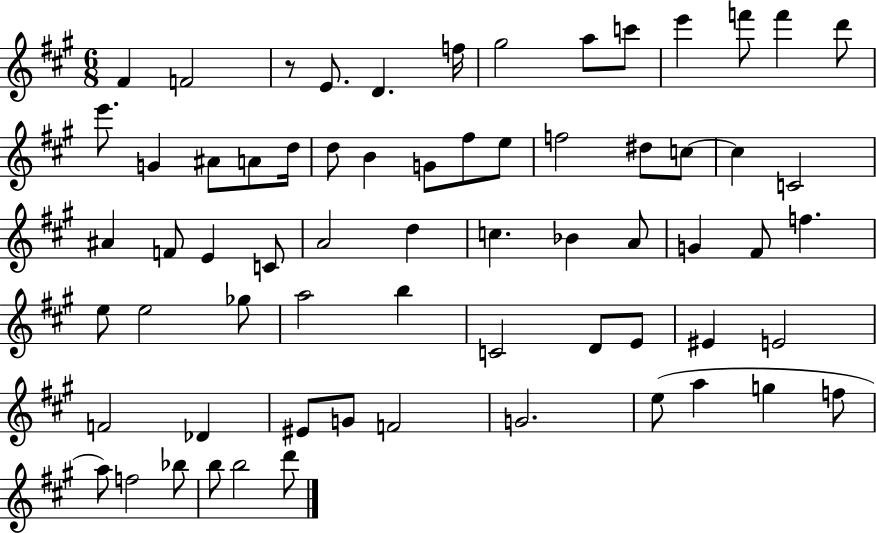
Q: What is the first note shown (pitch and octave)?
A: F#4